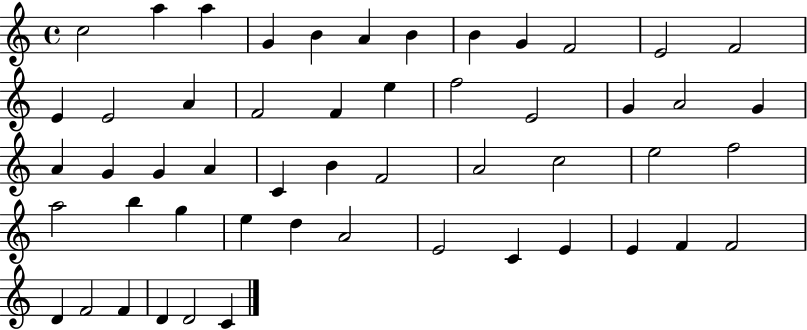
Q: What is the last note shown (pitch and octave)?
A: C4